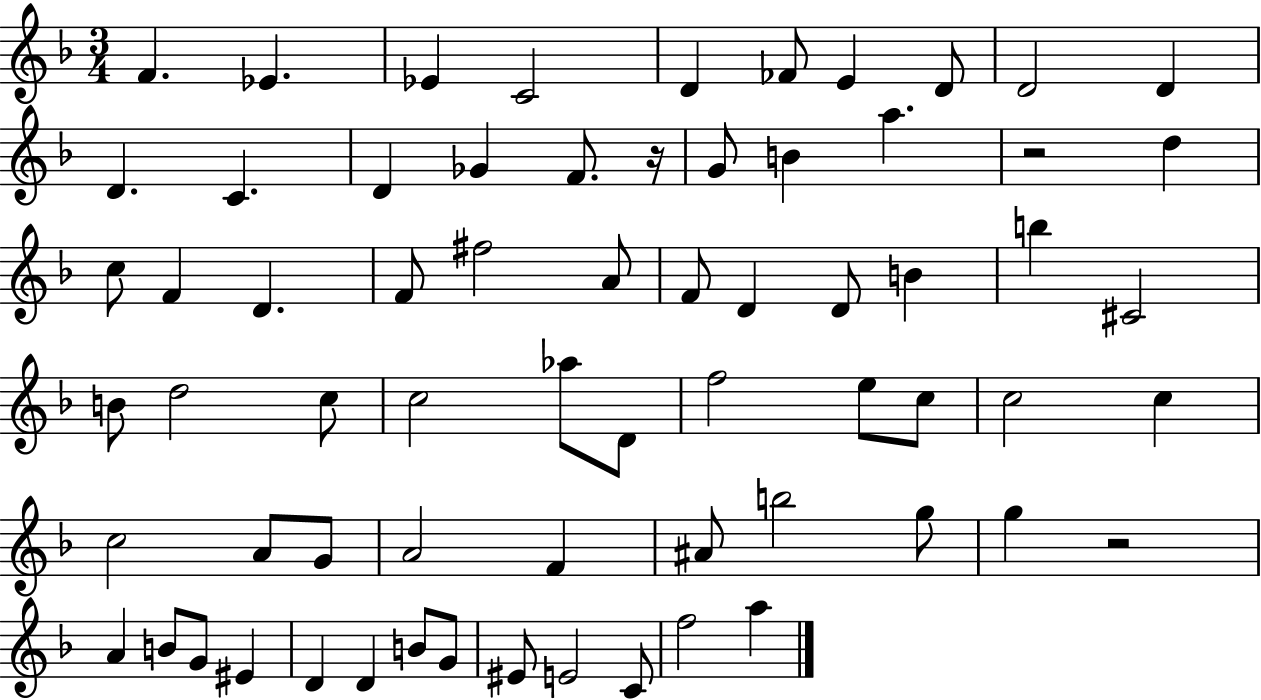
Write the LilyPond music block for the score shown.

{
  \clef treble
  \numericTimeSignature
  \time 3/4
  \key f \major
  f'4. ees'4. | ees'4 c'2 | d'4 fes'8 e'4 d'8 | d'2 d'4 | \break d'4. c'4. | d'4 ges'4 f'8. r16 | g'8 b'4 a''4. | r2 d''4 | \break c''8 f'4 d'4. | f'8 fis''2 a'8 | f'8 d'4 d'8 b'4 | b''4 cis'2 | \break b'8 d''2 c''8 | c''2 aes''8 d'8 | f''2 e''8 c''8 | c''2 c''4 | \break c''2 a'8 g'8 | a'2 f'4 | ais'8 b''2 g''8 | g''4 r2 | \break a'4 b'8 g'8 eis'4 | d'4 d'4 b'8 g'8 | eis'8 e'2 c'8 | f''2 a''4 | \break \bar "|."
}